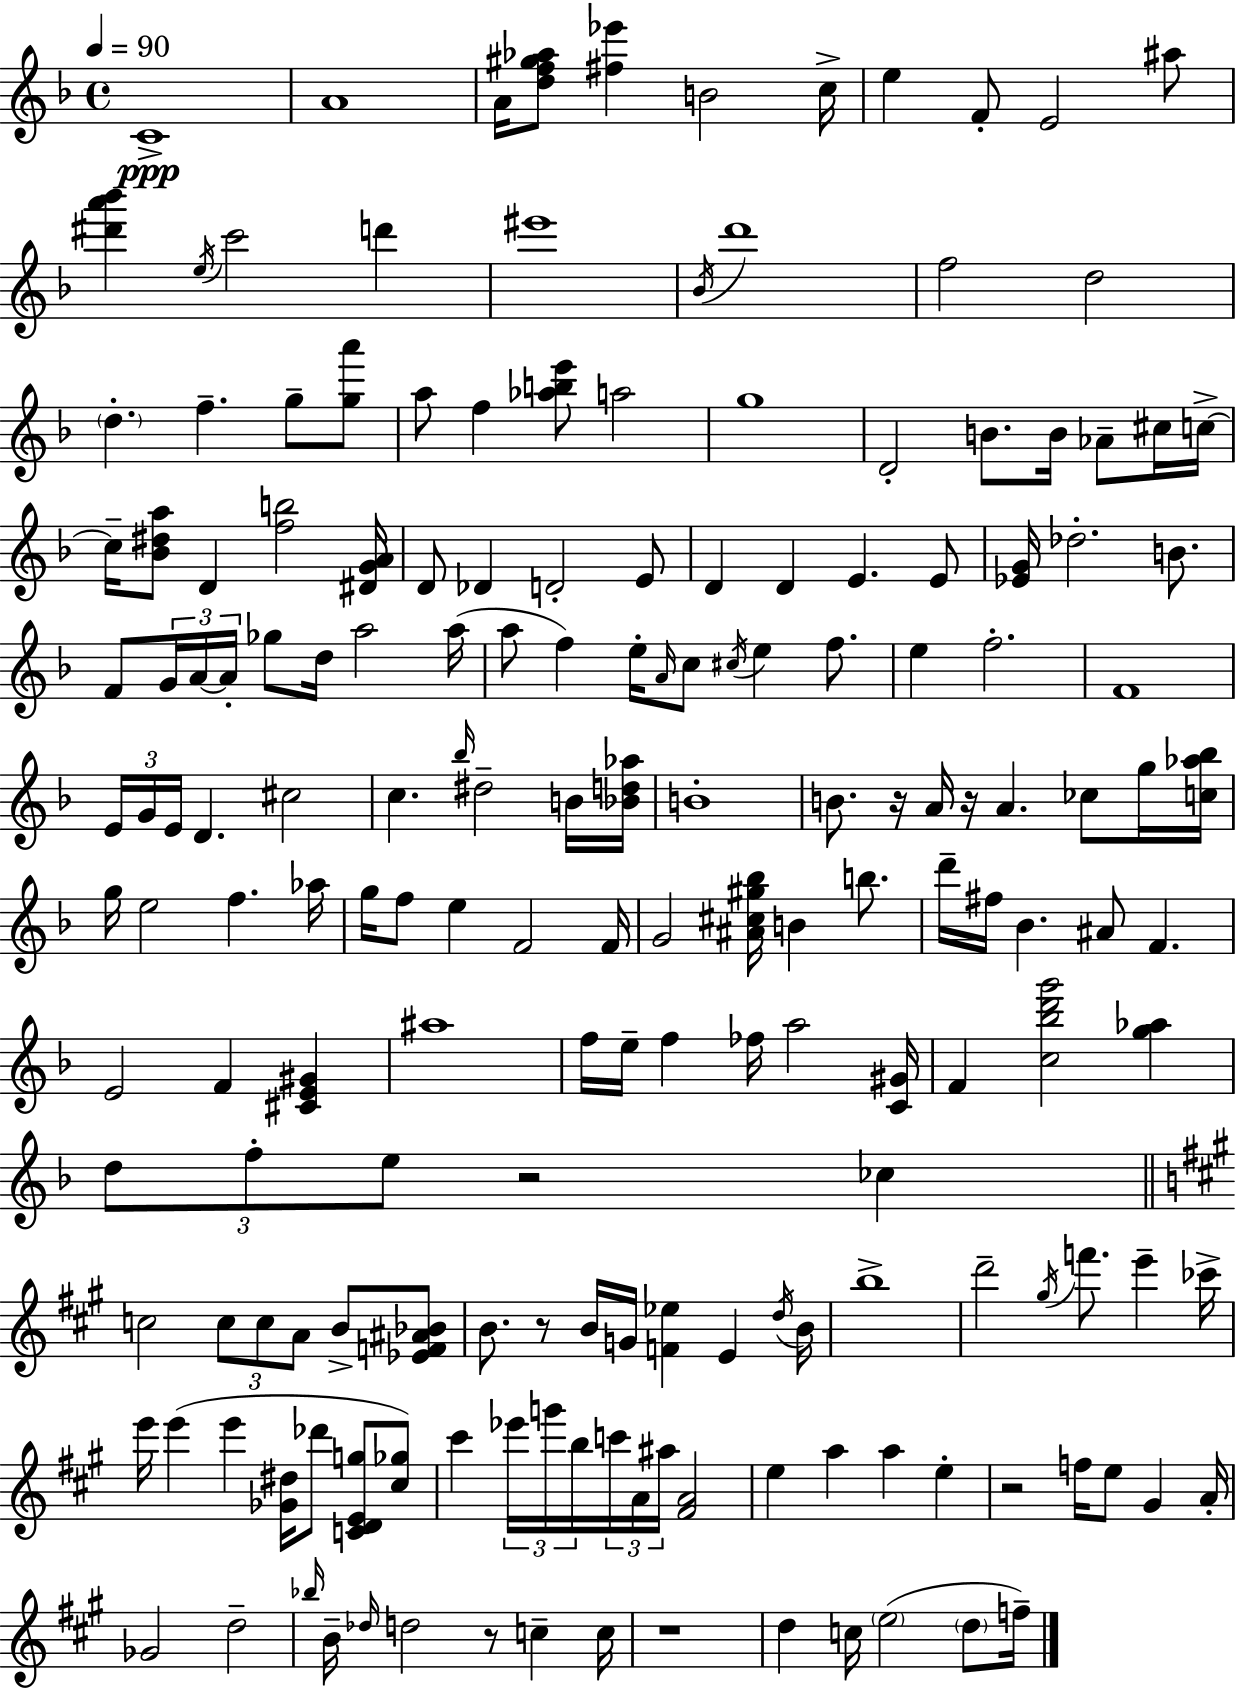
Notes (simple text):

C4/w A4/w A4/s [D5,F5,G#5,Ab5]/e [F#5,Eb6]/q B4/h C5/s E5/q F4/e E4/h A#5/e [D#6,A6,Bb6]/q {E5/s} C6/h D6/q E#6/w {Bb4/s} D6/w F5/h D5/h D5/q. F5/q. G5/e [G5,A6]/e A5/e F5/q [Ab5,B5,E6]/e A5/h G5/w D4/h B4/e. B4/s Ab4/e C#5/s C5/s C5/s [Bb4,D#5,A5]/e D4/q [F5,B5]/h [D#4,G4,A4]/s D4/e Db4/q D4/h E4/e D4/q D4/q E4/q. E4/e [Eb4,G4]/s Db5/h. B4/e. F4/e 3(G4/s A4/s A4/s) Gb5/e D5/s A5/h A5/s A5/e F5/q E5/s {A4/s} C5/e {C#5/s} E5/q F5/e. E5/q F5/h. F4/w 3(E4/s G4/s E4/s) D4/q. C#5/h C5/q. {Bb5/s} D#5/h B4/s [Bb4,D5,Ab5]/s B4/w B4/e. R/s A4/s R/s A4/q. Cb5/e G5/s [C5,Ab5,Bb5]/s G5/s E5/h F5/q. Ab5/s G5/s F5/e E5/q F4/h F4/s G4/h [A#4,C#5,G#5,Bb5]/s B4/q B5/e. D6/s F#5/s Bb4/q. A#4/e F4/q. E4/h F4/q [C#4,E4,G#4]/q A#5/w F5/s E5/s F5/q Fb5/s A5/h [C4,G#4]/s F4/q [C5,Bb5,D6,G6]/h [G5,Ab5]/q 3(D5/e F5/e E5/e) R/h Cb5/q C5/h 3(C5/e C5/e A4/e) B4/e [Eb4,F4,A#4,Bb4]/e B4/e. R/e B4/s G4/s [F4,Eb5]/q E4/q {D5/s} B4/s B5/w D6/h {G#5/s} F6/e. E6/q Cb6/s E6/s E6/q E6/q [Gb4,D#5]/s Db6/e [C4,D4,E4,G5]/e [C#5,Gb5]/e C#6/q 3(Eb6/s G6/s B5/s) 3(C6/s A4/s A#5/s) [F#4,A4]/h E5/q A5/q A5/q E5/q R/h F5/s E5/e G#4/q A4/s Gb4/h D5/h {Bb5/s} B4/s {Db5/s} D5/h R/e C5/q C5/s R/w D5/q C5/s E5/h D5/e F5/s